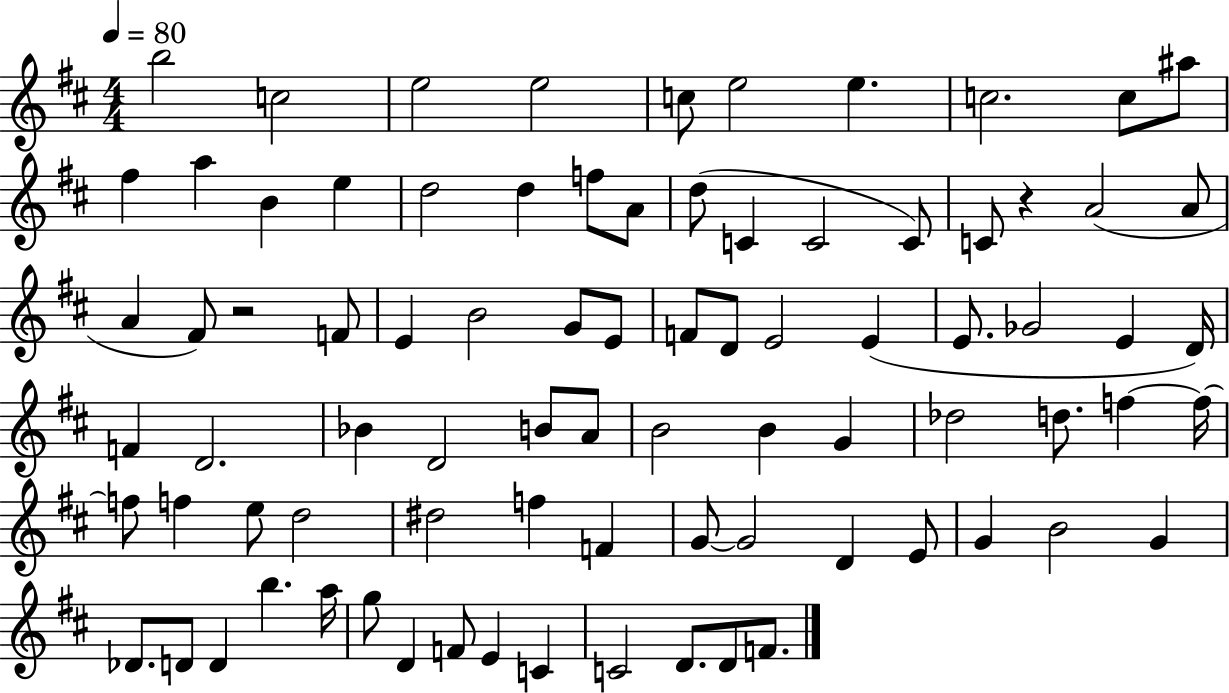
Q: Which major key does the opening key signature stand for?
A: D major